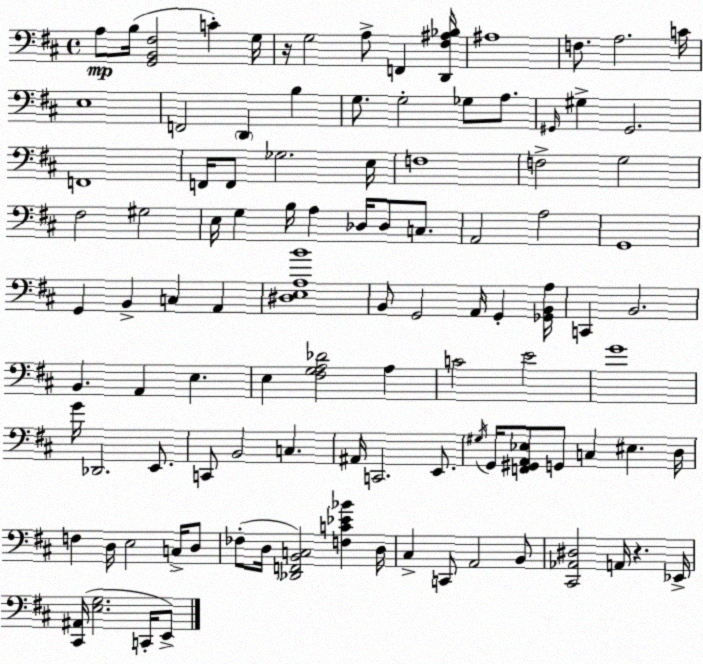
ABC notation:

X:1
T:
M:C
L:1/8
K:D clef=bass
!mp!A, (B,/2 [G,,B,,F,]4 .=C2) G,/2 | z/2 G,4 !accent!A, =F,,2 [D,,^F,^A,_B,]/2 | ^A,8 | =F,3/2 A,6 =C/2 |
E,8 | =F,,4 D,,2 B,2 | G,3/2 .G,4 _G, A,3/2 | {^G,,/2} !accent!^G,2 ^G,,6 |
=F,,8 | =F,,/2 =F,, _G,6 E,/2 | =F,8 | !accent!=F,4 G,4 |
F,4 ^G,4 | E,/2 G,2 B,/2 A,2 _D,/2 _D, =C,3/2 | A,,4 A,4 | G,,8 |
G,,2 !accent!B,,2 =C,2 A,,2 | [^D,E,A,B]8 | B,, G,,4 A,,/2 .G,,2 [_G,,B,,A,]/2 | =C,,2 B,,6 |
B,,3 A,,2 E,3 | E,2 [F,G,A,_D]4 A,2 | =C4 E4 | G8 |
G/2 _D,,6 E,,3/2 | =C,, B,,4 =C,3 | ^A,,/2 =C,,6 E,,3/2 | {/^G,/2} =G,,/2 [=F,,^G,,A,,_E,] =G,, =C,2 ^E,3 D,/2 |
=F,2 D,/2 E,4 !accent!=C,/2 D, | (._F, D,/2 [_D,,=F,,B,,=C,]4) [=F,=C_E_B]2 =D,/2 | !accent!C,2 =C,, A,,4 B,, | [C,,_A,,^D,]4 =A,,/2 z3 !accent!_E,,/2 |
([C,,^A,,]/2 [E,G,]6 .=C,,/2 !accent!E,,) |]